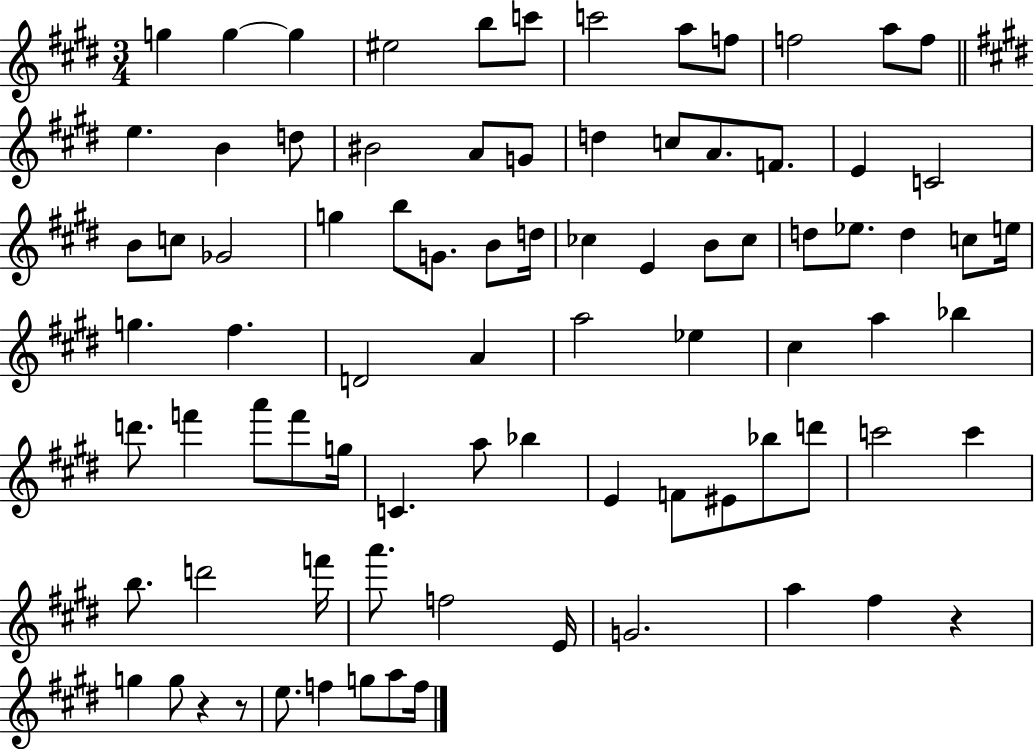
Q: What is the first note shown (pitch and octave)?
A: G5